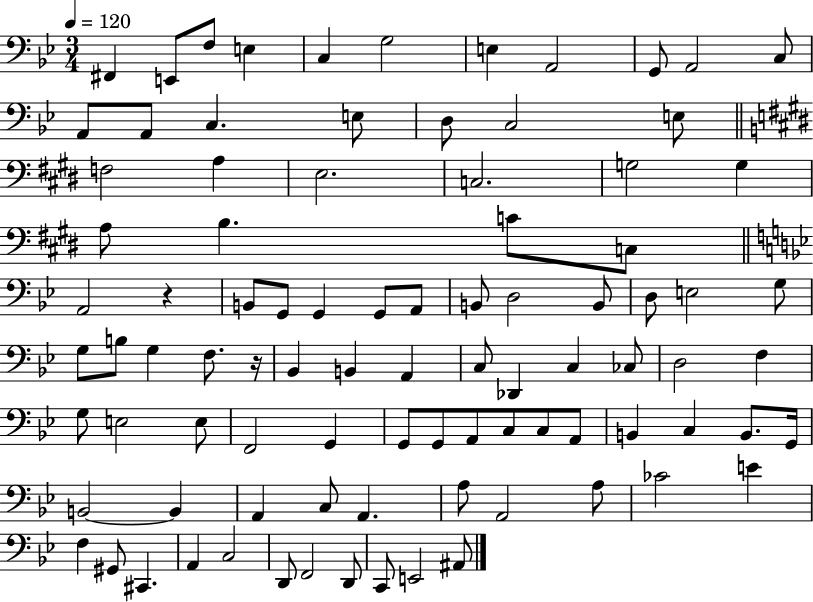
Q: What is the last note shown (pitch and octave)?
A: A#2